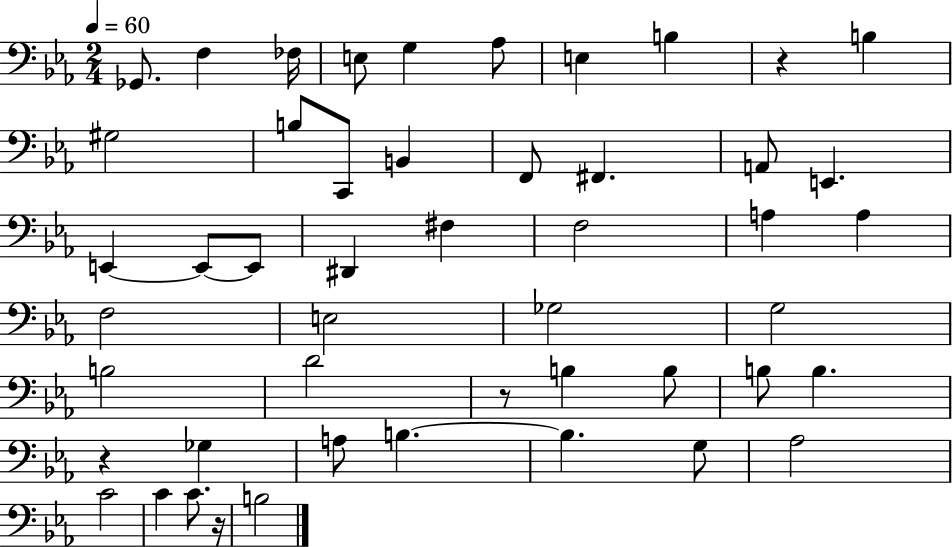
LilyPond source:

{
  \clef bass
  \numericTimeSignature
  \time 2/4
  \key ees \major
  \tempo 4 = 60
  ges,8. f4 fes16 | e8 g4 aes8 | e4 b4 | r4 b4 | \break gis2 | b8 c,8 b,4 | f,8 fis,4. | a,8 e,4. | \break e,4~ e,8~ e,8 | dis,4 fis4 | f2 | a4 a4 | \break f2 | e2 | ges2 | g2 | \break b2 | d'2 | r8 b4 b8 | b8 b4. | \break r4 ges4 | a8 b4.~ | b4. g8 | aes2 | \break c'2 | c'4 c'8. r16 | b2 | \bar "|."
}